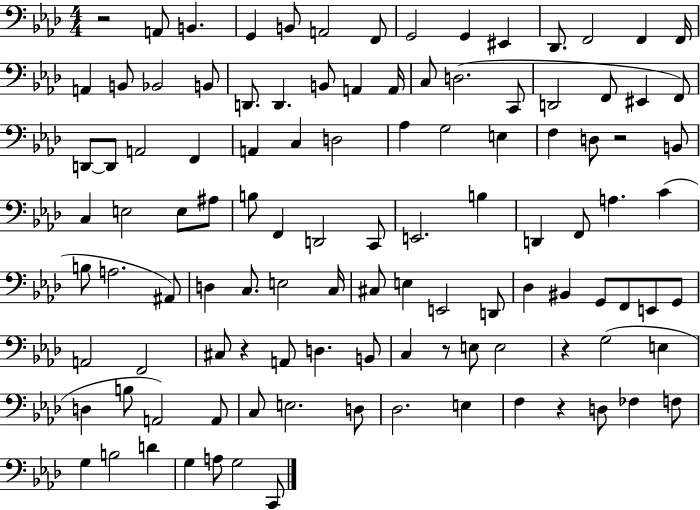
X:1
T:
M:4/4
L:1/8
K:Ab clef=bass
z4 =A,, =B,,3 | G,,2 =B,, =A,,4 F,, | G,,4 G,,2 ^E,,2 | D,,3/2 F,,4 F,,2 F,,/2 |
=A,,2 =B,, _B,,4 =B,, | =D,,3/2 =D,,3 =B,, =A,,2 =A,,/2 | C, (=D,6 C,, | =D,,4 F,, ^E,,2 F,,) |
=D,,- =D,, =A,,4 F,,2 | =A,,2 C,2 =D,4 | A,2 G,4 =E,2 | F,2 =D, z4 =B,, |
C,2 =E,4 =E, ^A, | =B, F,,2 =D,,4 C,, | =E,,6 =B,2 | =D,,2 F,, =A,3 (C2 |
=B, =A,6 ^A,,) | =D,2 C,3/2 =E,4 C,/2 | ^C, =E,2 =E,,4 =D,, | D,2 ^B,,2 G,, F,, =E,, G,, |
=A,,4 F,,4 | ^C, z2 =A,, =D,3 =B,, | C,2 z =E, =E,4 | z2 (G,4 =E,2 |
=D,2 =B, =A,,4) =A,, | C, =E,6 =D, | D,6 =E,2 | F,2 z2 =D, _F,2 =F, |
G,2 =B,4 =D2 | G,2 =A, G,4 C,, |]